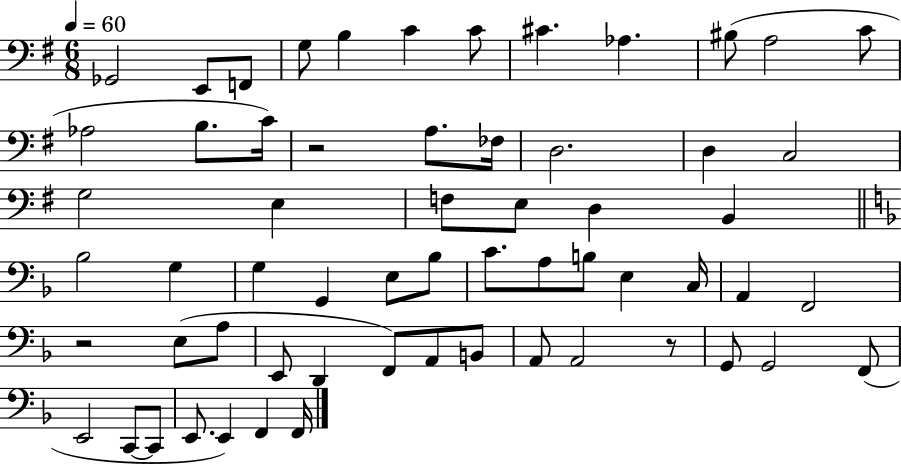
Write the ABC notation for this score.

X:1
T:
M:6/8
L:1/8
Q:1/4=60
K:G clef=bass
_G,,4 E,, =F,, | G, B,2 C2 C | ^C3 _A,3 | (^B, A,4 C |
_A,4 B,3/2 C/2) | z4 A,3/2 _F,/2 | D,6 | D,2 C,4 |
G,4 E,2 | =F, E, D,2 B,,2 ||
K:Dm clef=bass
B,4 G,2 | G,2 G,,2 E, B, | C3/2 A, =B, E,2 C,/2 | A,,2 F,,4 |
z4 (E, A, | E,, D,,2 F,,) A,, =B,, | A,, A,,4 z | G,, G,,4 (F,, |
E,,4 C,,- C,, | E,,3/2 E,,2) F,,2 F,,/2 |]